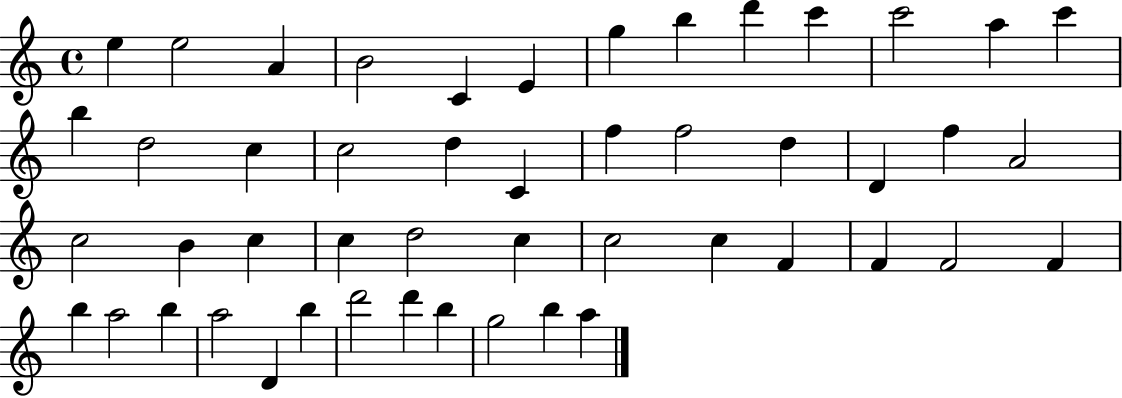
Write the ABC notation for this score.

X:1
T:
M:C
L:1/8
K:C
e2 e4 A2 | B4 C2 E2 | g2 b2 d'2 c'2 | c'4 a2 c'2 |
b2 d4 c2 | c4 d2 C2 | f2 f4 d2 | D2 f2 A4 |
c4 B2 c2 | c2 d4 c2 | c4 c2 F2 | F2 F4 F2 |
b2 a4 b2 | a4 D2 b2 | d'4 d'2 b2 | g4 b2 a2 |]